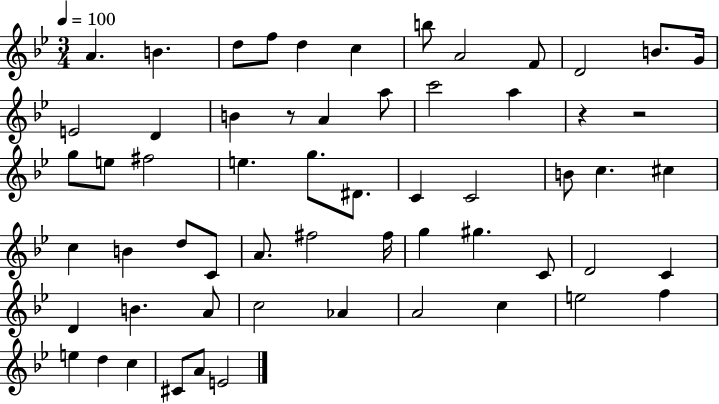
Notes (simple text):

A4/q. B4/q. D5/e F5/e D5/q C5/q B5/e A4/h F4/e D4/h B4/e. G4/s E4/h D4/q B4/q R/e A4/q A5/e C6/h A5/q R/q R/h G5/e E5/e F#5/h E5/q. G5/e. D#4/e. C4/q C4/h B4/e C5/q. C#5/q C5/q B4/q D5/e C4/e A4/e. F#5/h F#5/s G5/q G#5/q. C4/e D4/h C4/q D4/q B4/q. A4/e C5/h Ab4/q A4/h C5/q E5/h F5/q E5/q D5/q C5/q C#4/e A4/e E4/h